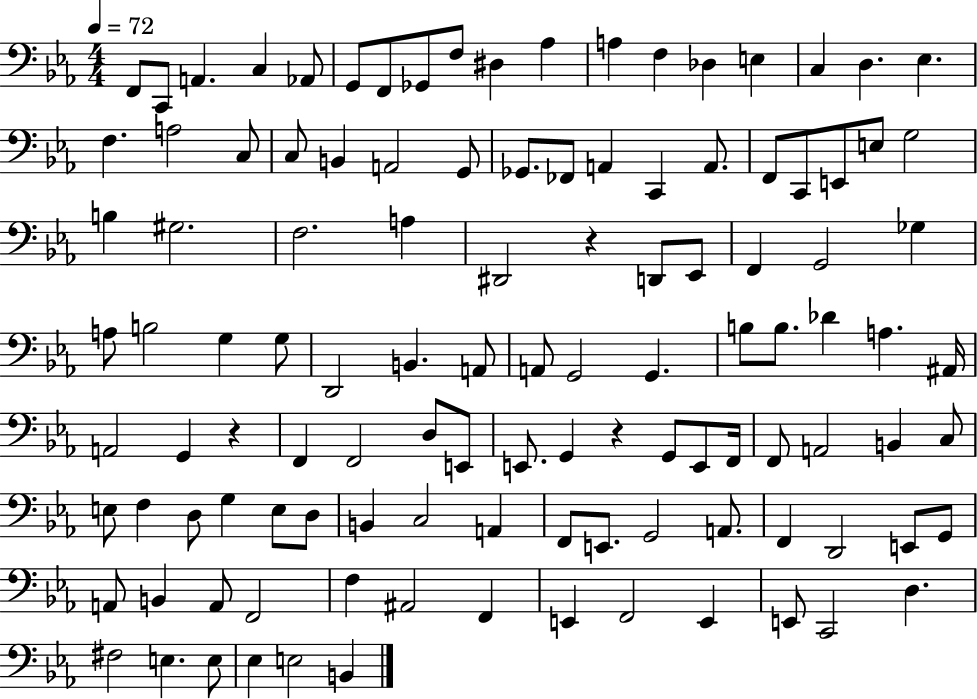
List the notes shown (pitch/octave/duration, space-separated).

F2/e C2/e A2/q. C3/q Ab2/e G2/e F2/e Gb2/e F3/e D#3/q Ab3/q A3/q F3/q Db3/q E3/q C3/q D3/q. Eb3/q. F3/q. A3/h C3/e C3/e B2/q A2/h G2/e Gb2/e. Fb2/e A2/q C2/q A2/e. F2/e C2/e E2/e E3/e G3/h B3/q G#3/h. F3/h. A3/q D#2/h R/q D2/e Eb2/e F2/q G2/h Gb3/q A3/e B3/h G3/q G3/e D2/h B2/q. A2/e A2/e G2/h G2/q. B3/e B3/e. Db4/q A3/q. A#2/s A2/h G2/q R/q F2/q F2/h D3/e E2/e E2/e. G2/q R/q G2/e E2/e F2/s F2/e A2/h B2/q C3/e E3/e F3/q D3/e G3/q E3/e D3/e B2/q C3/h A2/q F2/e E2/e. G2/h A2/e. F2/q D2/h E2/e G2/e A2/e B2/q A2/e F2/h F3/q A#2/h F2/q E2/q F2/h E2/q E2/e C2/h D3/q. F#3/h E3/q. E3/e Eb3/q E3/h B2/q